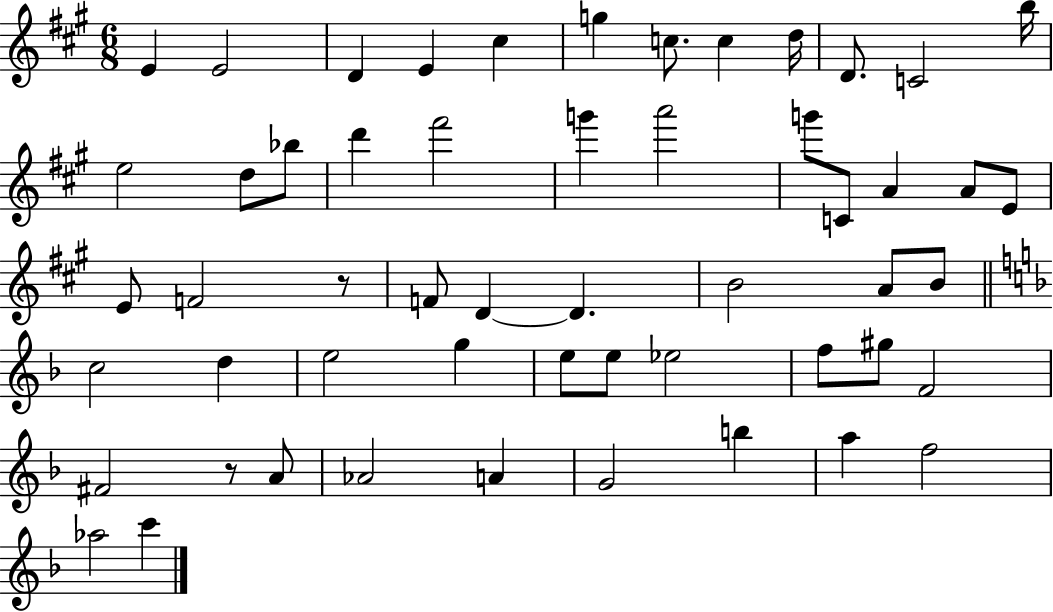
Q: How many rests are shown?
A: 2